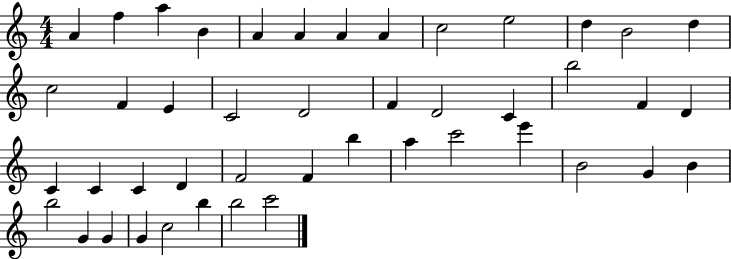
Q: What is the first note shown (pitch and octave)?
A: A4